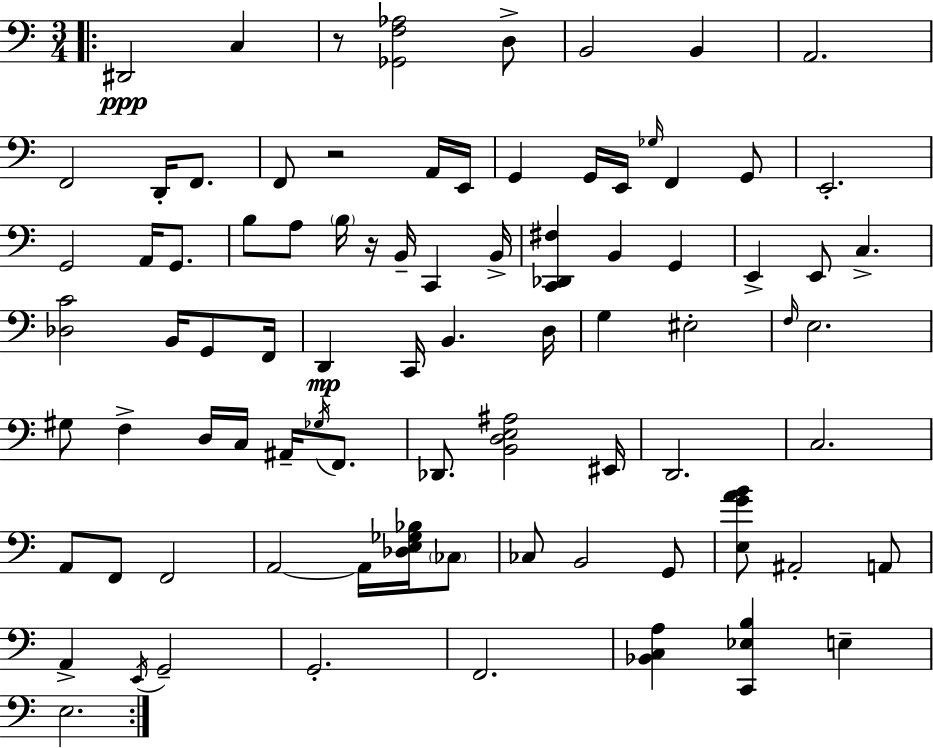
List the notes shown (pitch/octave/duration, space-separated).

D#2/h C3/q R/e [Gb2,F3,Ab3]/h D3/e B2/h B2/q A2/h. F2/h D2/s F2/e. F2/e R/h A2/s E2/s G2/q G2/s E2/s {Gb3/s} F2/q G2/e E2/h. G2/h A2/s G2/e. B3/e A3/e B3/s R/s B2/s C2/q B2/s [C2,Db2,F#3]/q B2/q G2/q E2/q E2/e C3/q. [Db3,C4]/h B2/s G2/e F2/s D2/q C2/s B2/q. D3/s G3/q E#3/h {F3/s} E3/h. G#3/e F3/q D3/s C3/s A#2/s {Gb3/s} F2/e. Db2/e. [B2,D3,E3,A#3]/h E#2/s D2/h. C3/h. A2/e F2/e F2/h A2/h A2/s [Db3,E3,Gb3,Bb3]/s Cb3/e Cb3/e B2/h G2/e [E3,G4,A4,B4]/e A#2/h A2/e A2/q {E2/s} G2/h G2/h. F2/h. [Bb2,C3,A3]/q [C2,Eb3,B3]/q E3/q E3/h.